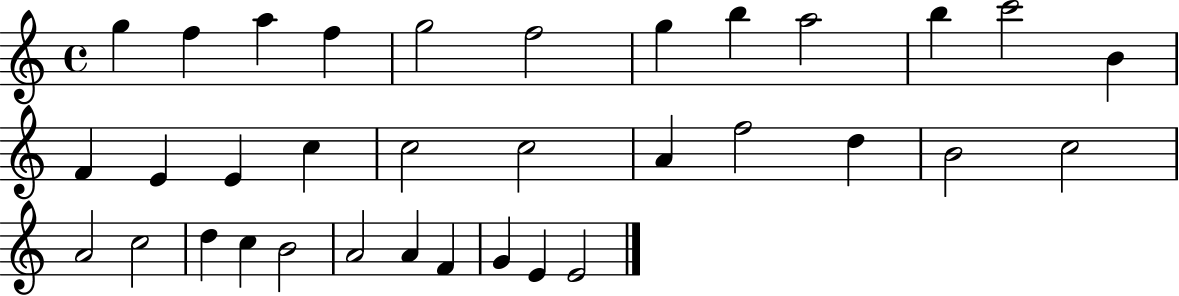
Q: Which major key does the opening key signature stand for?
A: C major